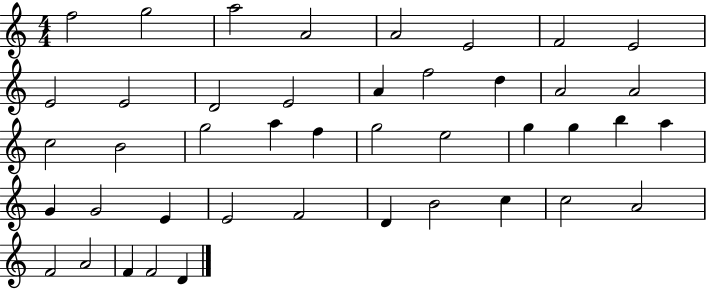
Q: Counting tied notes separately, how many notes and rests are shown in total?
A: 43